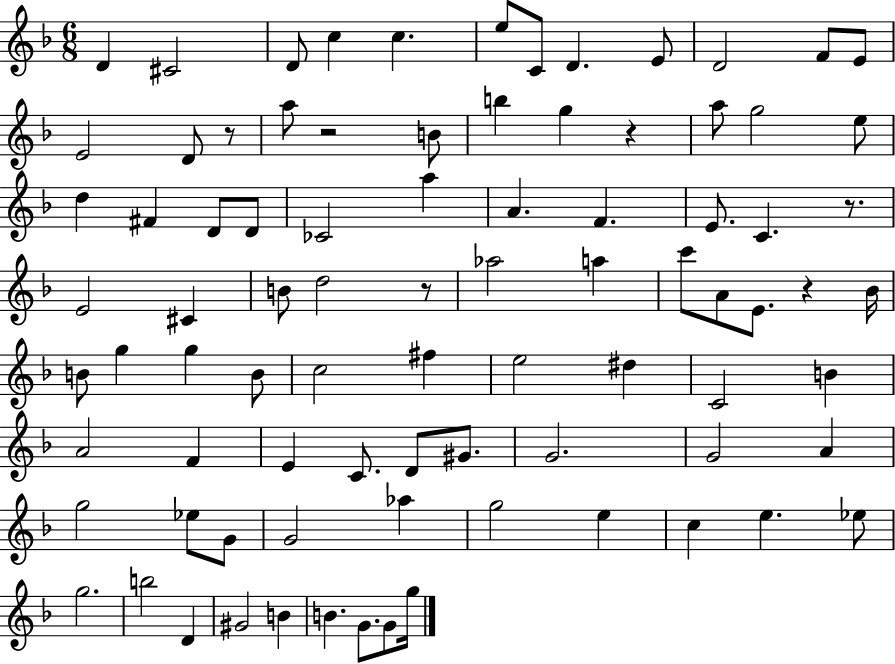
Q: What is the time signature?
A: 6/8